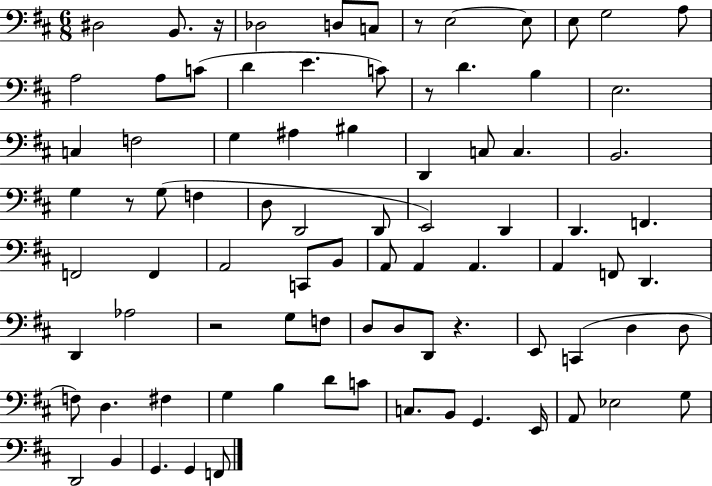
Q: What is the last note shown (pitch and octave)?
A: F2